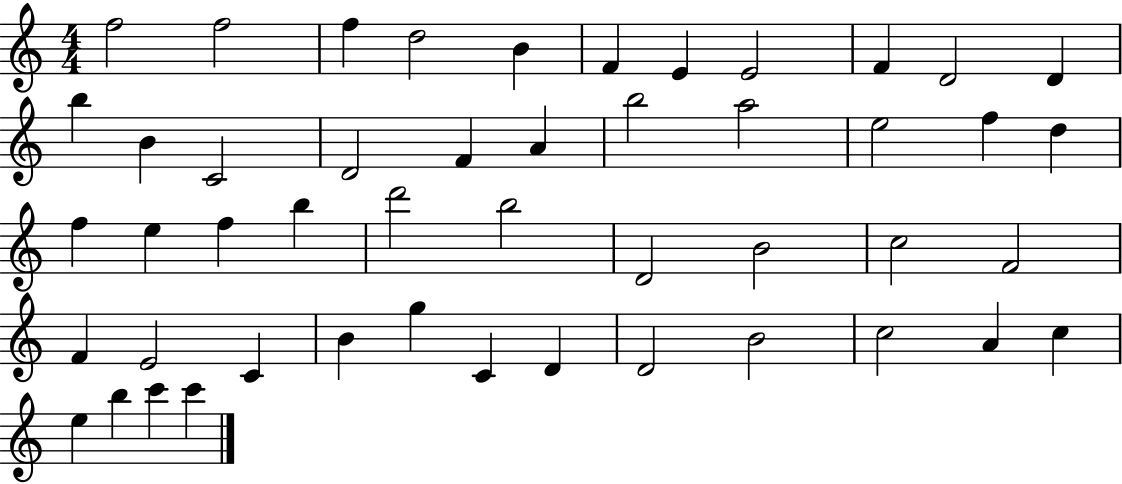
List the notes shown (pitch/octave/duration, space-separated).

F5/h F5/h F5/q D5/h B4/q F4/q E4/q E4/h F4/q D4/h D4/q B5/q B4/q C4/h D4/h F4/q A4/q B5/h A5/h E5/h F5/q D5/q F5/q E5/q F5/q B5/q D6/h B5/h D4/h B4/h C5/h F4/h F4/q E4/h C4/q B4/q G5/q C4/q D4/q D4/h B4/h C5/h A4/q C5/q E5/q B5/q C6/q C6/q